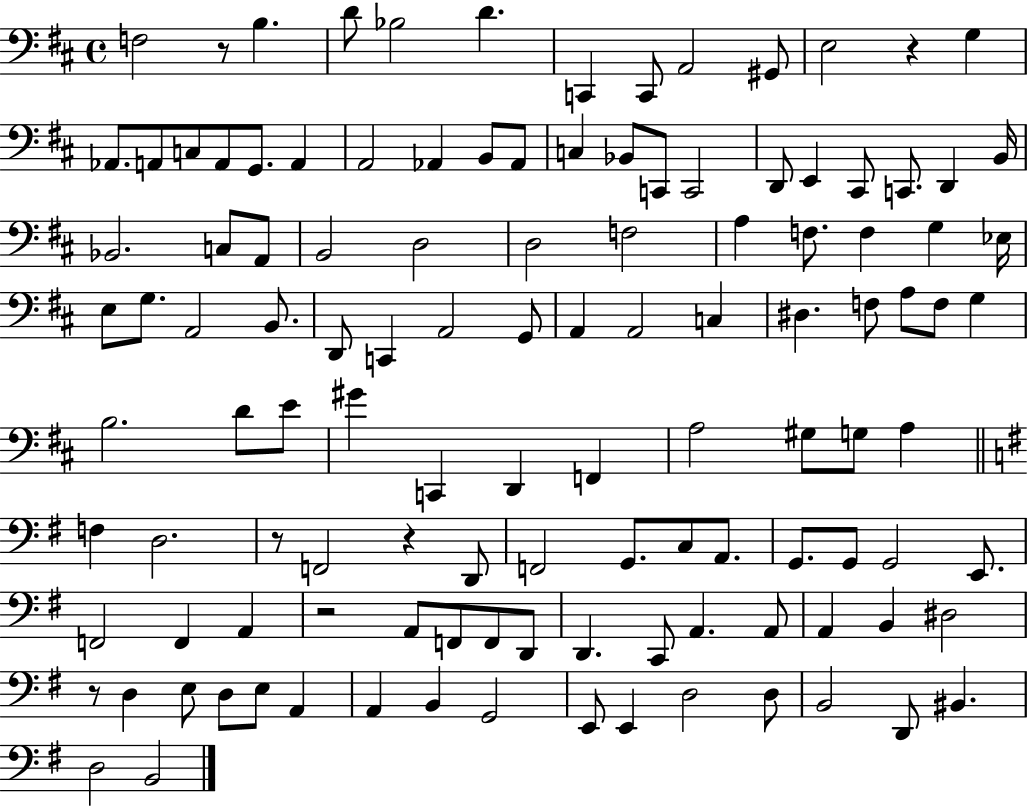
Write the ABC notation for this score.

X:1
T:
M:C
L:1/8
K:D clef=bass
=F,4 z B,3 | D _B,4 D3 | =C,,2 =C,, A,,4 ^G,, | E,4 z2 G,2 |
_A,,3/2 =A,, =C, =A,, G,,3/2 =A,,2 | A,,4 _A,,2 B,, _A,, | =C,2 _B,, =C,, =C,,4 | D,, E,,2 C,, =C,,3/2 D,,2 B,,/2 |
_B,,6 =C, A,, | B,,4 D,4 | D,4 =F,4 | A,2 =F,3/2 =F,2 G,2 _E,/2 |
E, G,3/2 A,,4 B,,3/2 | D,, =C,,2 A,,4 G,, | A,,2 A,,4 =C,2 | ^D,3 =F, A, =F, G,2 |
B,6 D E | ^G2 =C,,2 D,,2 =F,,2 | A,4 ^G, =G, A,2 ||
K:G clef=bass
=F,2 D,6 | z =F,,4 z2 D,, | =F,,4 G,,3/2 C, A,,3/2 | G,,3/2 G,, G,,4 E,,3/2 |
=F,,4 =F,,2 A,,2 | z4 A,, =F,, =F,, D,, | D,,3 C,, A,,3 A,, | A,,2 B,,2 ^D,4 |
z D,2 E, D, E, A,,2 | A,,2 B,,2 G,,4 | E,, E,,2 D,4 D, | B,,4 D,, ^B,,3 |
D,4 B,,4 |]